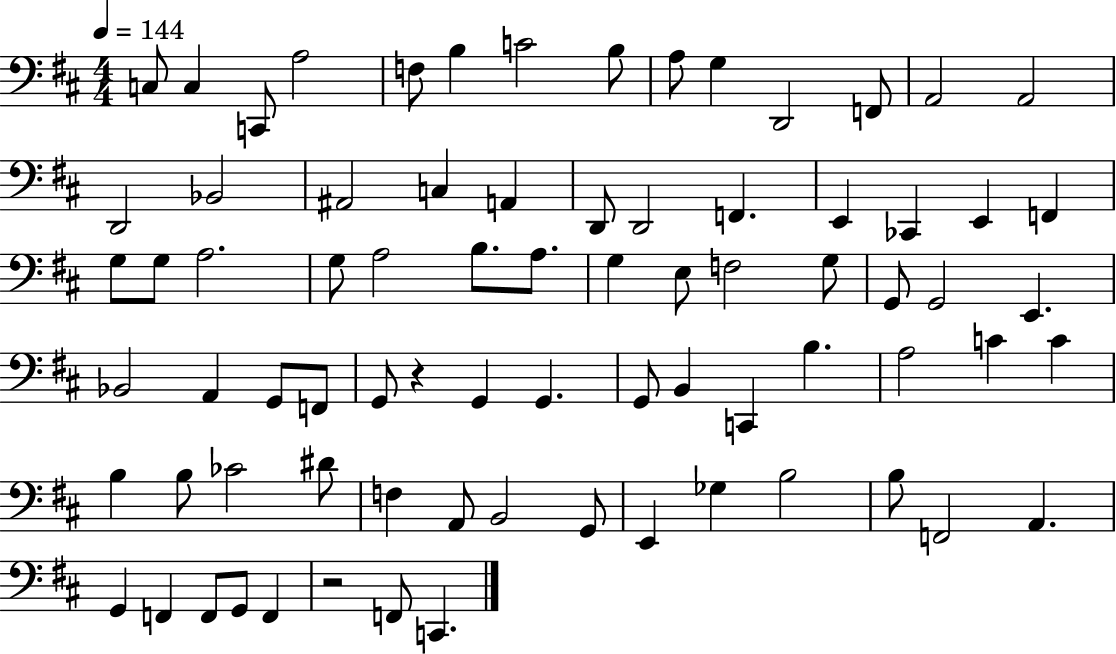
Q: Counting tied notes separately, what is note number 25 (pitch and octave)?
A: E2